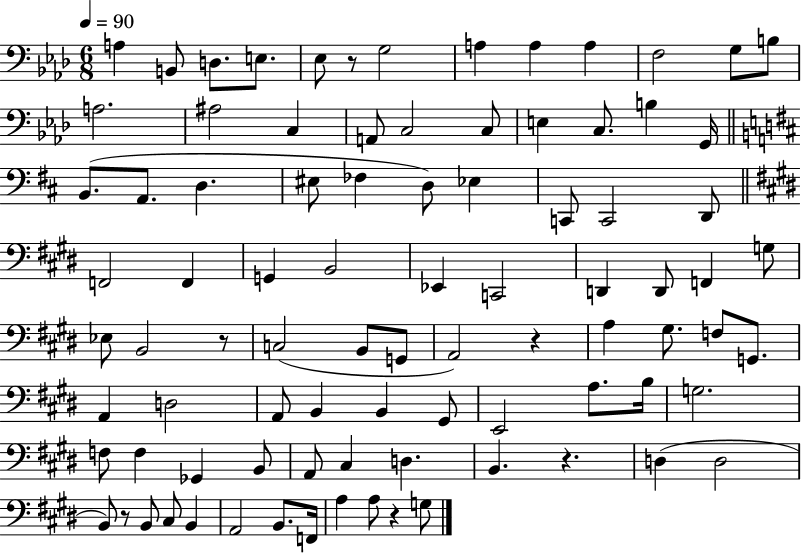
X:1
T:
M:6/8
L:1/8
Q:1/4=90
K:Ab clef=bass
=A,2 =B,, =D,3/2 =E,3/2 | E, z G,4 | =A,2 =A,2 =A,2 | F,4 G, =B, |
=A,6 | ^A,4 C,2 | =A,, C,4 C, | =E,2 C,3/2 =B,2 G,,/2 ||
K:Bm clef=bass
(B,,3/2 A,,3/2 D,3 | ^E, _F,2 D,) _E,2 | =C,, =C,,4 D,, ||
K:E clef=bass
=F,,4 =F,,2 | =G,,2 B,,4 | _E,,2 =C,,4 | =D,,2 =D,, =F,,2 =G, |
_E, B,,4 z | (=C,4 B,, =G,, | A,,4) z2 | A,2 G,3/2 =F, =G,,3/2 |
A,,2 =D,4 | A,, B,,2 B,,2 G,, | E,,4 A,3/2 B,/2 | =G,6 |
=F, =F,2 _G,,2 B,, | A,, C,2 =D,3 | B,,3 z3 | (=D,2 =D,4 |
B,,) z B,, C, B,,2 | A,,4 B,,3/2 =F,,/2 | A,2 A, z2 =G, |]